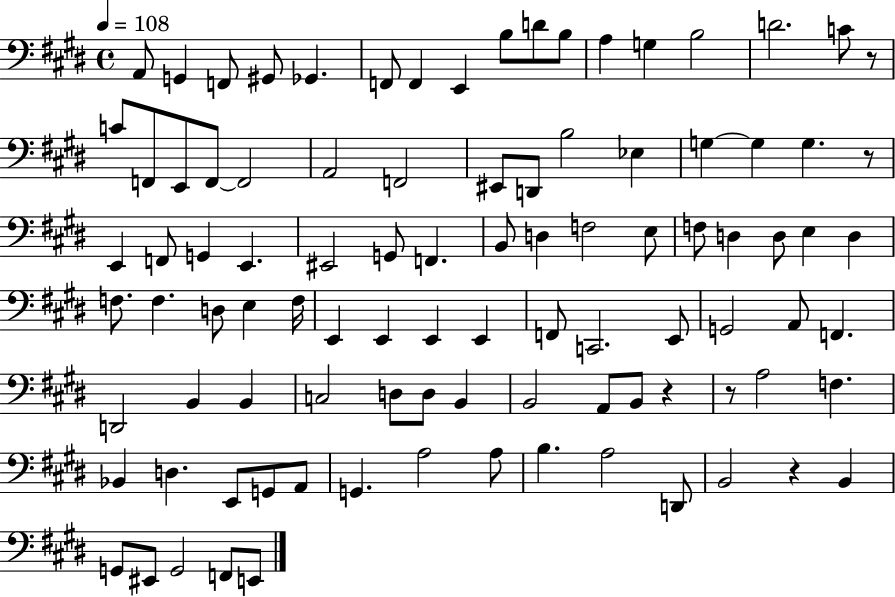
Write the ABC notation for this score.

X:1
T:
M:C
L:1/8
Q:1/4=108
K:E clef=bass
A,, =G,,2 =F,, ^G,, _G,,3 | =F,, =F,,2 E,,2 B, =D B, | A,2 =G,2 B,4 | =D6 =C z |
=C =F,, E,, =F,,- =F,,4 | A,,4 =F,,4 | ^E,, =D,, B,4 _E,2 | =G,2- =G,2 =G,3 z |
E,,2 =F,, =G,,2 E,,3 | ^E,,4 =G,, =F,,3 | B,, =D,2 =F,4 E, | =F, =D,2 =D, E,2 =D,2 |
=F,3/2 =F,3 =D, E,2 =F,/2 | E,,2 E,,2 E,,2 E,,2 | =F,, =C,,6 E,, | =G,,4 A,, =F,,3 |
=D,,4 B,,2 B,,2 | =C,4 =D, =D, B,,2 | B,,4 A,, B,, z2 | z A,4 =F,3 |
_B,,2 =D,3 E,, =G,, A,, | =G,,3 A,4 A, | B,3 A,4 =D,, | B,,4 z2 B,,2 |
=G,, ^E,, =G,,4 =F,, =E,, |]